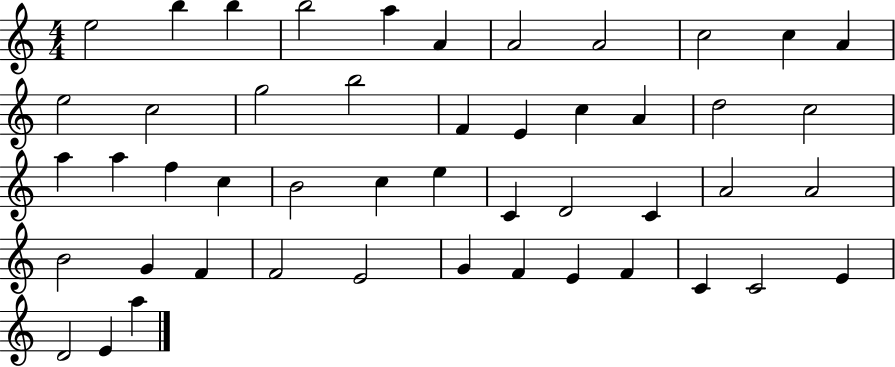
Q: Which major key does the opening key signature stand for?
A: C major